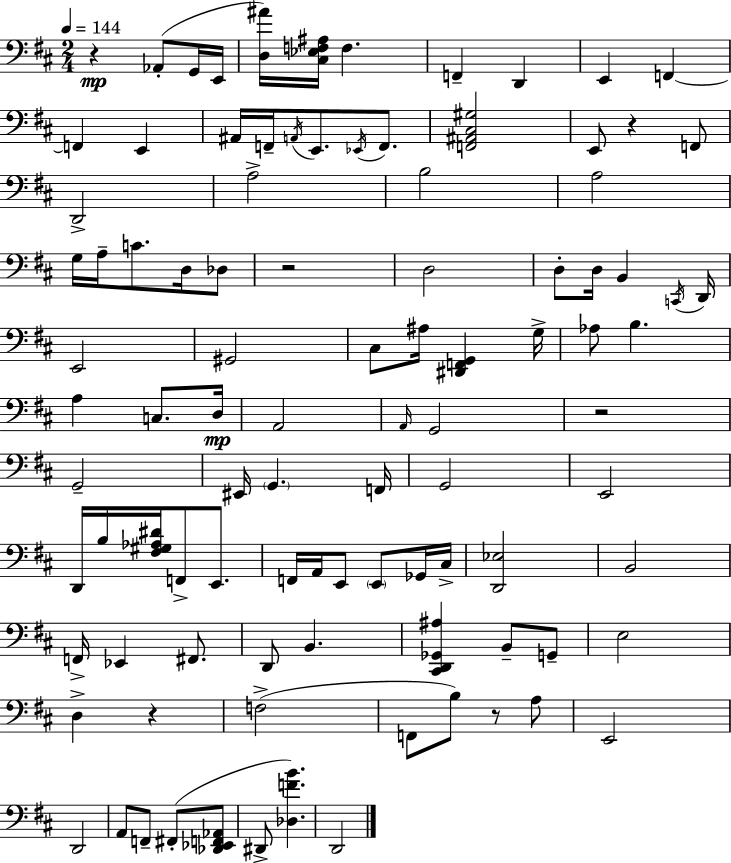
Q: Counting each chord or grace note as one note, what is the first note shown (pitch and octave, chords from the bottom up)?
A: Ab2